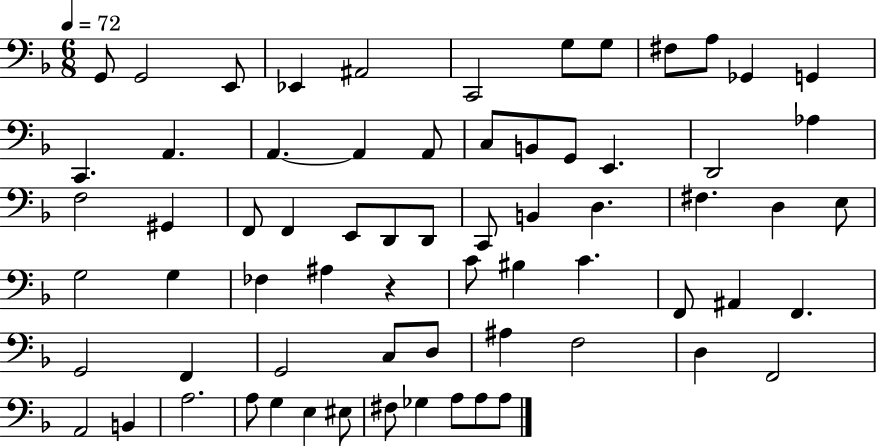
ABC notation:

X:1
T:
M:6/8
L:1/8
Q:1/4=72
K:F clef=bass
G,, G,,4 E,, | _E,,2 ^A,,4 | C,,4 G, G, | ^F, A, _G,,2 =G,,2 |
C,,3 A,,3 | A,,3- A,,2 A,, | C, =B,, G,, E,,3 | D,,4 _A,2 |
F,4 ^G,,2 | F,, F,,2 E,, D,, D,, | C,, =B,,2 D,3 | ^F,3 D,2 E, |
G,4 G,2 | _F,2 ^A,2 z2 | C ^B,2 C3 | F,, ^A,,2 F,,3 |
G,,4 F,,2 | G,,4 C, D, | ^A,2 F,4 | D,2 F,,4 |
A,,4 =B,,2 | A,6 | A, G,2 E,2 ^E, | ^F, _G,2 A, A, A, |]